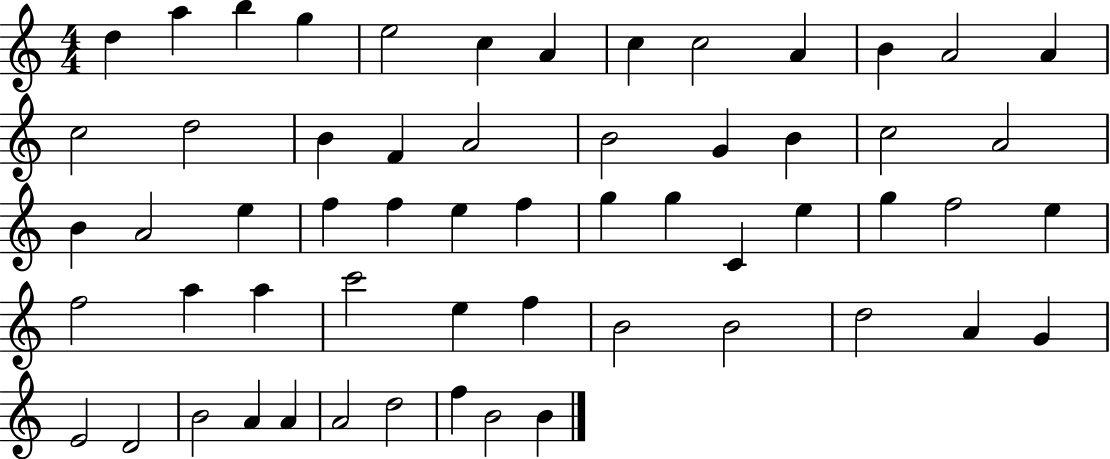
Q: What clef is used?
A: treble